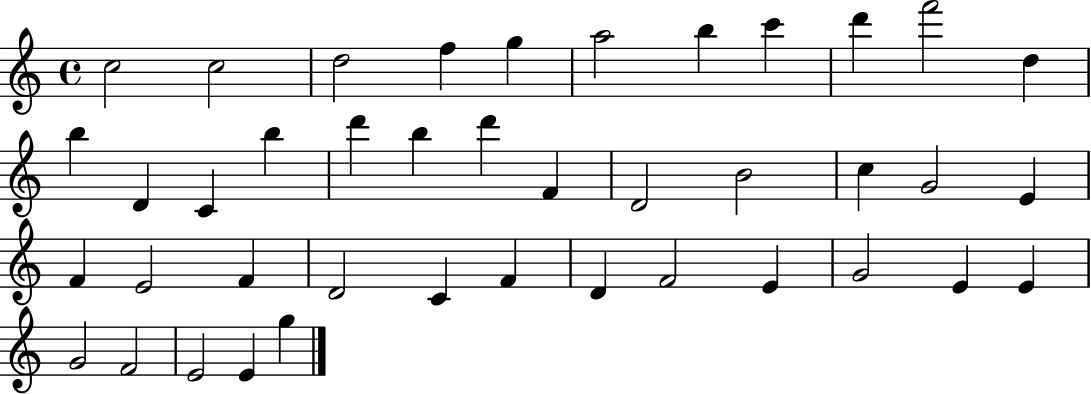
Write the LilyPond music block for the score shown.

{
  \clef treble
  \time 4/4
  \defaultTimeSignature
  \key c \major
  c''2 c''2 | d''2 f''4 g''4 | a''2 b''4 c'''4 | d'''4 f'''2 d''4 | \break b''4 d'4 c'4 b''4 | d'''4 b''4 d'''4 f'4 | d'2 b'2 | c''4 g'2 e'4 | \break f'4 e'2 f'4 | d'2 c'4 f'4 | d'4 f'2 e'4 | g'2 e'4 e'4 | \break g'2 f'2 | e'2 e'4 g''4 | \bar "|."
}